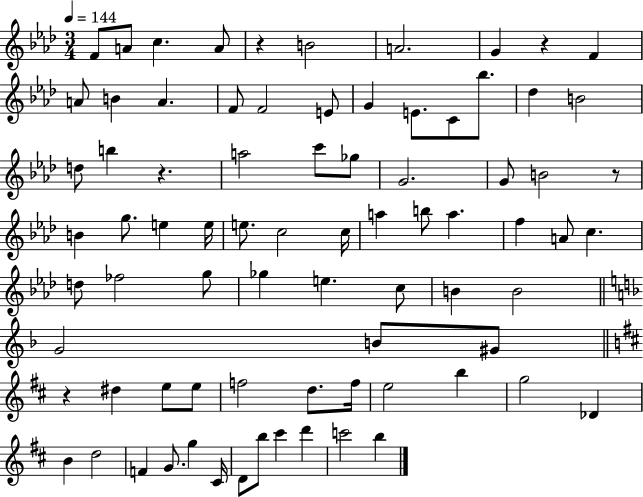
{
  \clef treble
  \numericTimeSignature
  \time 3/4
  \key aes \major
  \tempo 4 = 144
  f'8 a'8 c''4. a'8 | r4 b'2 | a'2. | g'4 r4 f'4 | \break a'8 b'4 a'4. | f'8 f'2 e'8 | g'4 e'8. c'8 bes''8. | des''4 b'2 | \break d''8 b''4 r4. | a''2 c'''8 ges''8 | g'2. | g'8 b'2 r8 | \break b'4 g''8. e''4 e''16 | e''8. c''2 c''16 | a''4 b''8 a''4. | f''4 a'8 c''4. | \break d''8 fes''2 g''8 | ges''4 e''4. c''8 | b'4 b'2 | \bar "||" \break \key d \minor g'2 b'8 gis'8 | \bar "||" \break \key d \major r4 dis''4 e''8 e''8 | f''2 d''8. f''16 | e''2 b''4 | g''2 des'4 | \break b'4 d''2 | f'4 g'8. g''4 cis'16 | d'8 b''8 cis'''4 d'''4 | c'''2 b''4 | \break \bar "|."
}